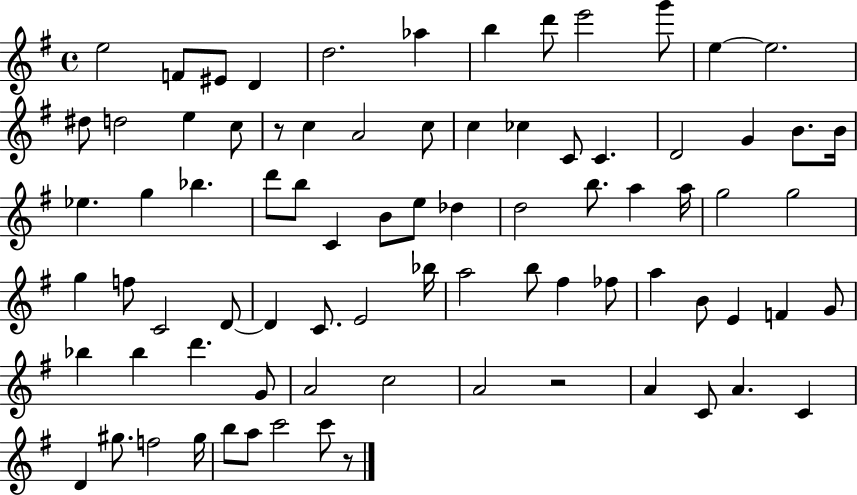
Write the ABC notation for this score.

X:1
T:
M:C
L:1/8
K:G
e4 =F ^E D2 | d6 _a2 | b2 d' e'4 g' | e2- e6 |
^d =d4 e2 c | z c2 A4 c | c2 _c2 =C =C3 | D4 G2 B3/2 B/2 |
_e3 g2 _b3 | d' b C2 B e _d2 | d4 b3/2 a2 a/2 | g4 g4 |
g2 =f C4 D- | D2 C3/2 E4 _b/2 | a4 b f2 _f | a2 B E2 =F2 G |
_b2 _b2 d'3 G | A4 c4 | A4 z4 | A2 C A3 C2 |
D2 ^g3/2 =f4 ^g/2 | b a c'4 c' z |]